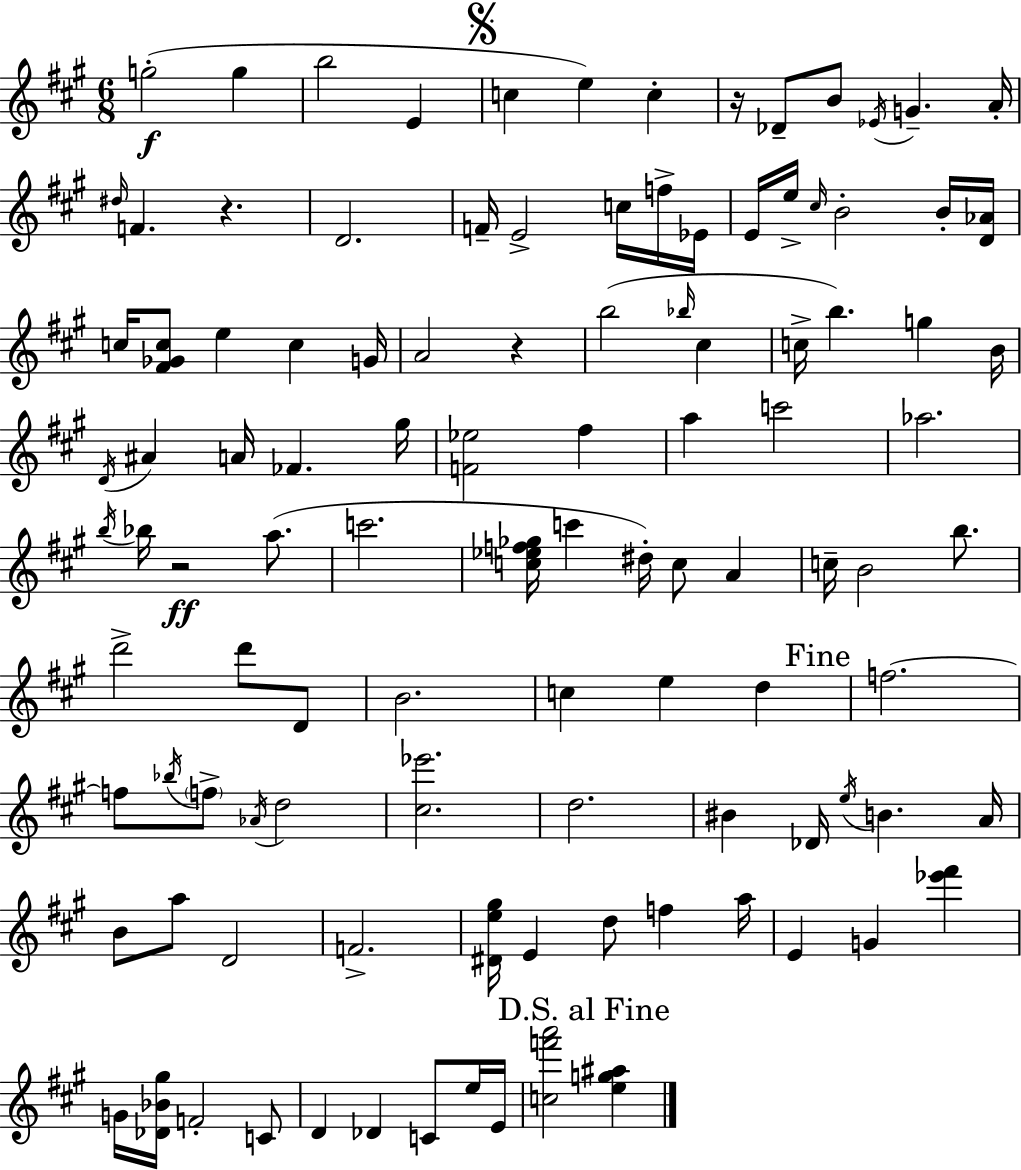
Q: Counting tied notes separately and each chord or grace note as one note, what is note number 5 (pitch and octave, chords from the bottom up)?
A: C5